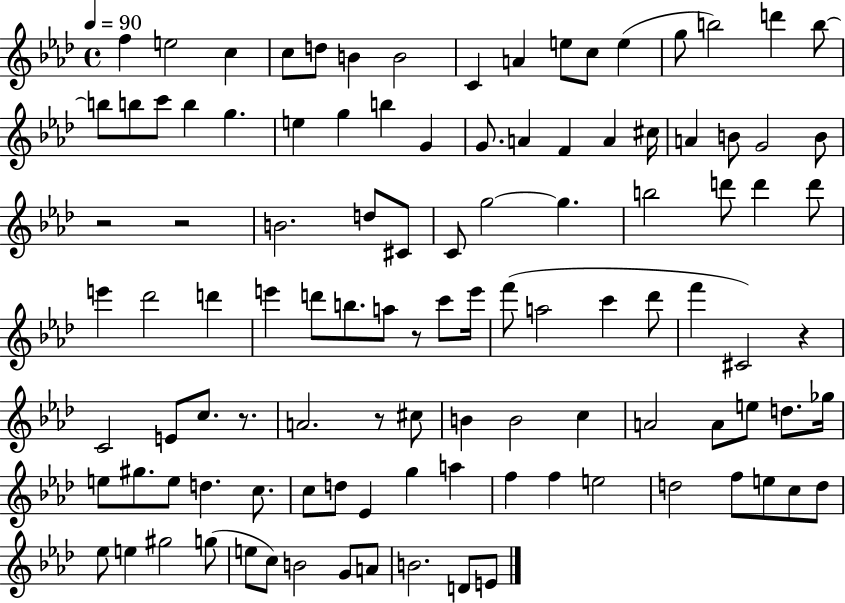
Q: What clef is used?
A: treble